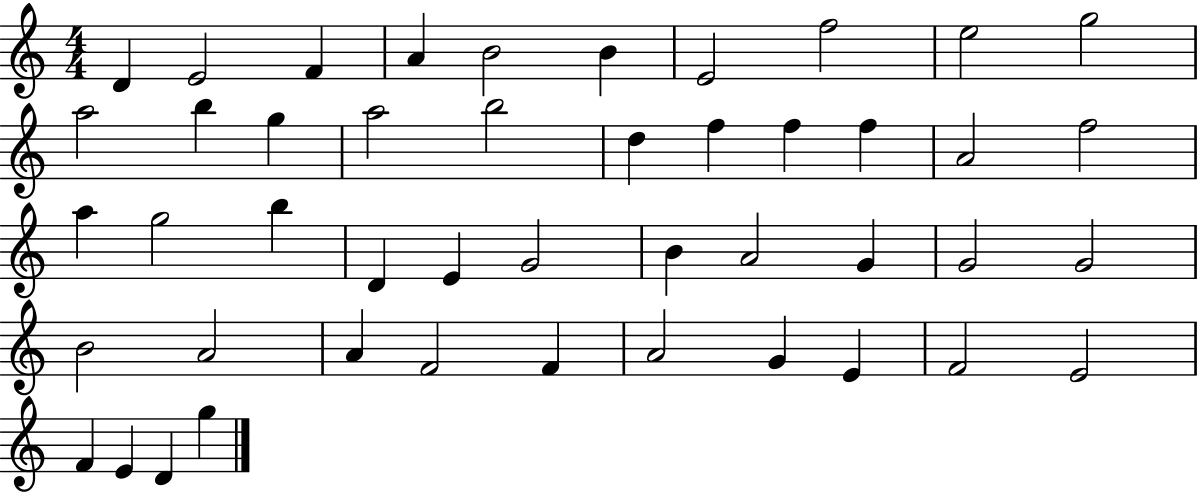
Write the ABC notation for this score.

X:1
T:
M:4/4
L:1/8
K:C
D2 E4 F2 | A2 B4 B2 | E4 f4 | e4 g4 |
a4 b2 g2 | a4 b4 | d2 f2 f2 f2 | A4 f4 |
a2 g4 b2 | D2 E2 G4 | B2 A4 G2 | G4 G4 |
B4 A4 | A2 F4 F2 | A4 G2 E2 | F4 E4 |
F2 E2 D2 g2 |]